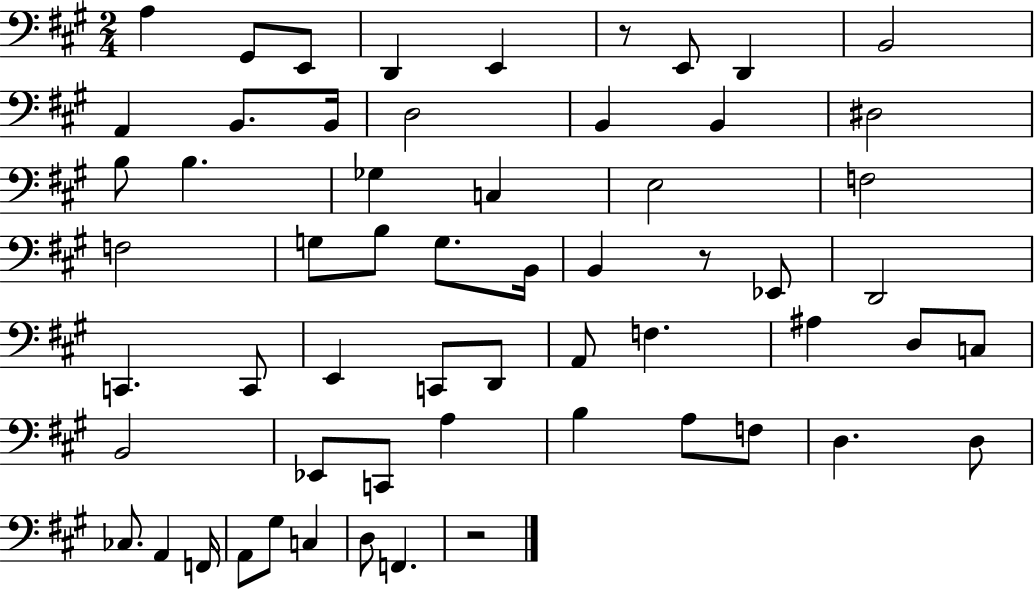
{
  \clef bass
  \numericTimeSignature
  \time 2/4
  \key a \major
  a4 gis,8 e,8 | d,4 e,4 | r8 e,8 d,4 | b,2 | \break a,4 b,8. b,16 | d2 | b,4 b,4 | dis2 | \break b8 b4. | ges4 c4 | e2 | f2 | \break f2 | g8 b8 g8. b,16 | b,4 r8 ees,8 | d,2 | \break c,4. c,8 | e,4 c,8 d,8 | a,8 f4. | ais4 d8 c8 | \break b,2 | ees,8 c,8 a4 | b4 a8 f8 | d4. d8 | \break ces8. a,4 f,16 | a,8 gis8 c4 | d8 f,4. | r2 | \break \bar "|."
}